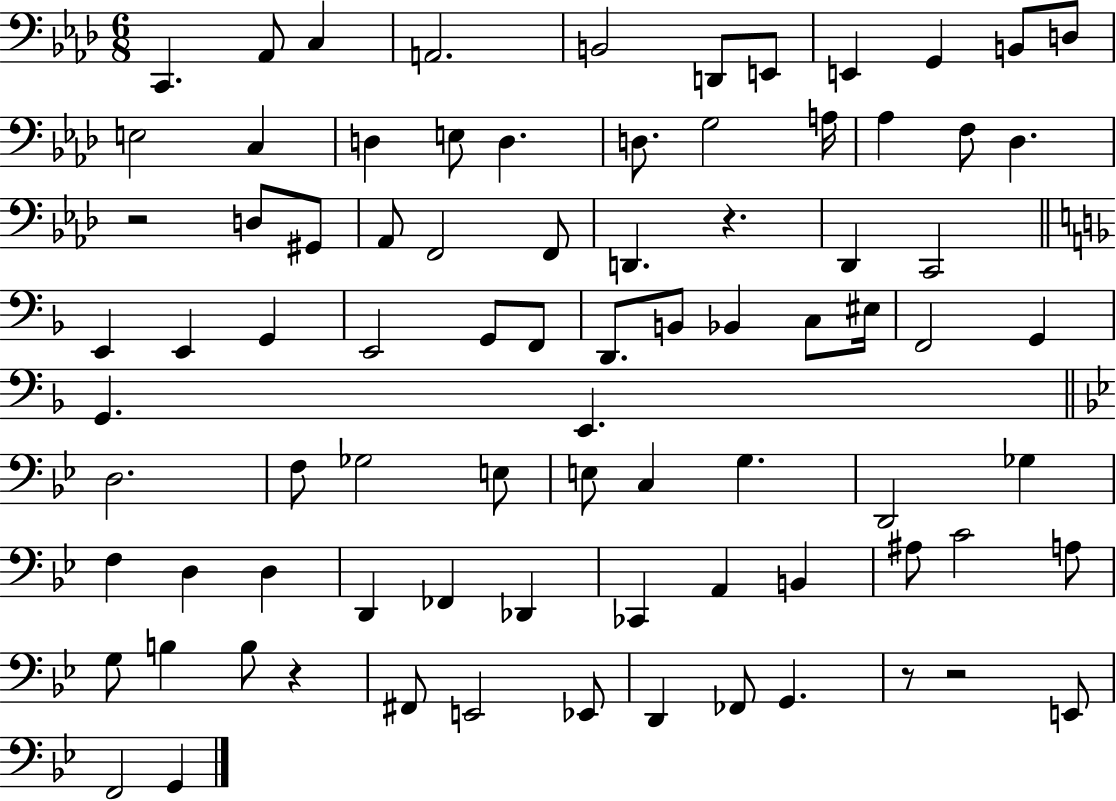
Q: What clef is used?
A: bass